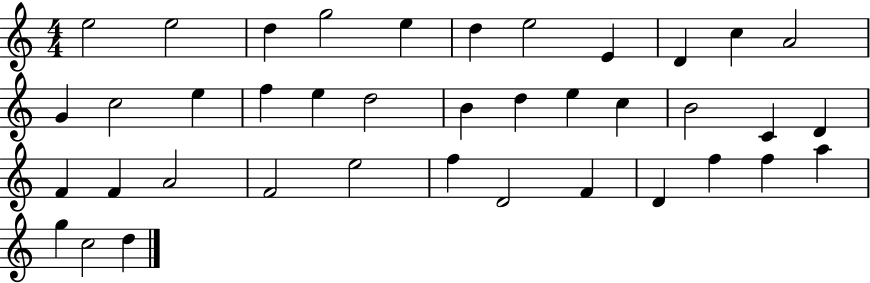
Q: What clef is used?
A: treble